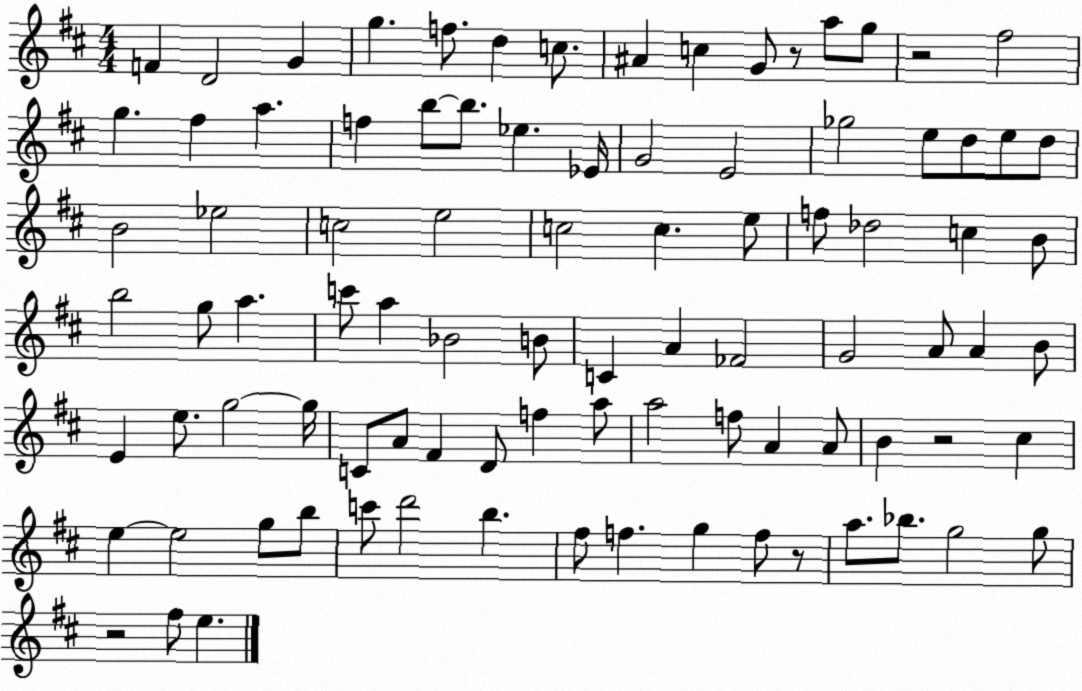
X:1
T:
M:4/4
L:1/8
K:D
=F2 D4 G2 | g3 =f3/2 d2 =c3/2 | ^A2 =c2 G z =a g | z4 f4 |
g3 f2 a3 | =f2 b- b3/2 _e3 _E/2 | G4 E4 | _g4 e d e d |
B4 _e4 | =c4 e4 | =c4 =c3 e | =f _d4 =c2 B |
b4 g a3 | =c' a2 _B4 =B | =C2 A2 _F4 | G4 A A2 B |
E2 e3/2 g4- g/2 | =C A F2 D =f2 a | a4 =f A2 A | B2 z4 c2 |
e2- e4 g b | =c' d'4 b3 | f =f3 g2 =f z | a3/2 _b3/2 g4 g |
z4 f e3 |]